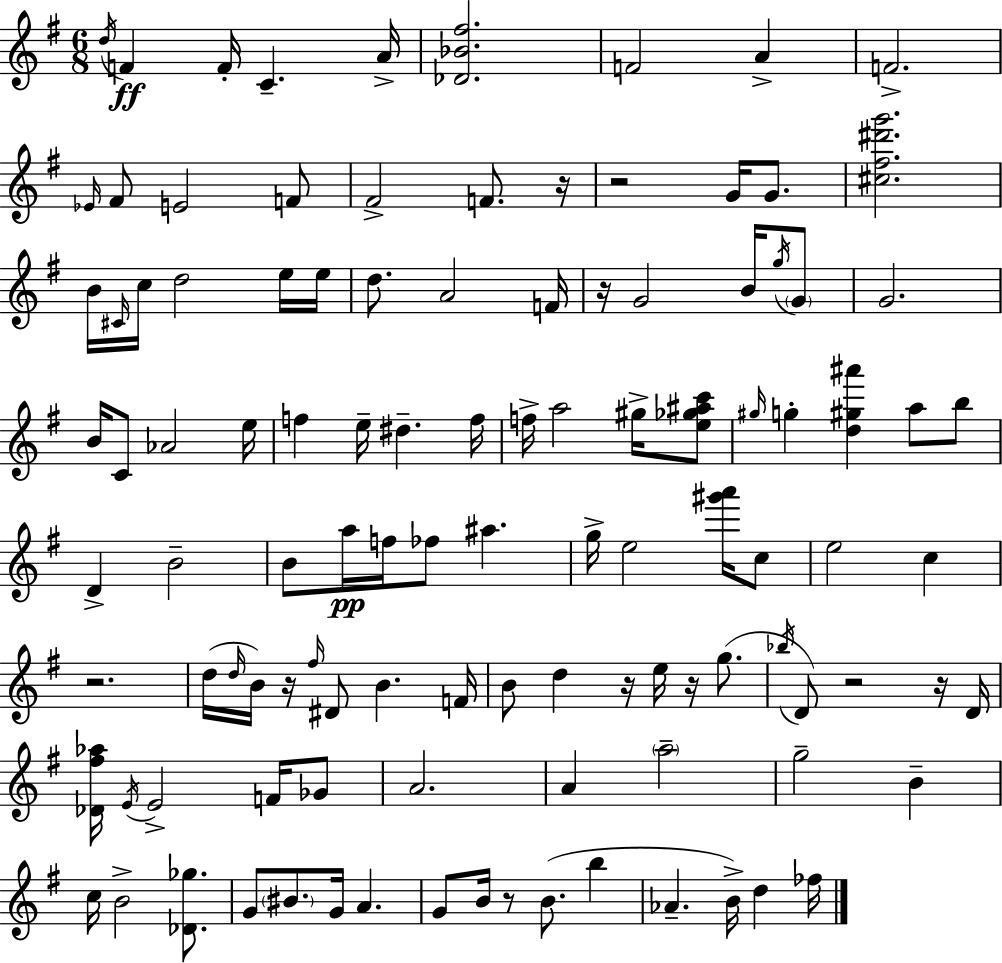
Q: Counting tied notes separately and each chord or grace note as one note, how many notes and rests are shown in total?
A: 111